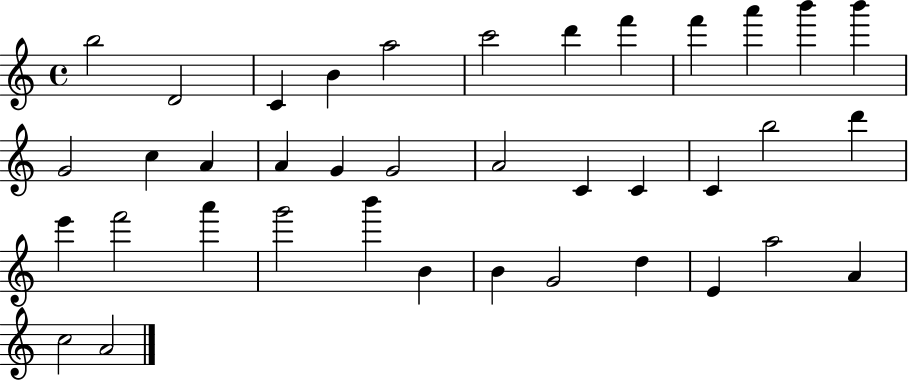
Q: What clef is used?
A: treble